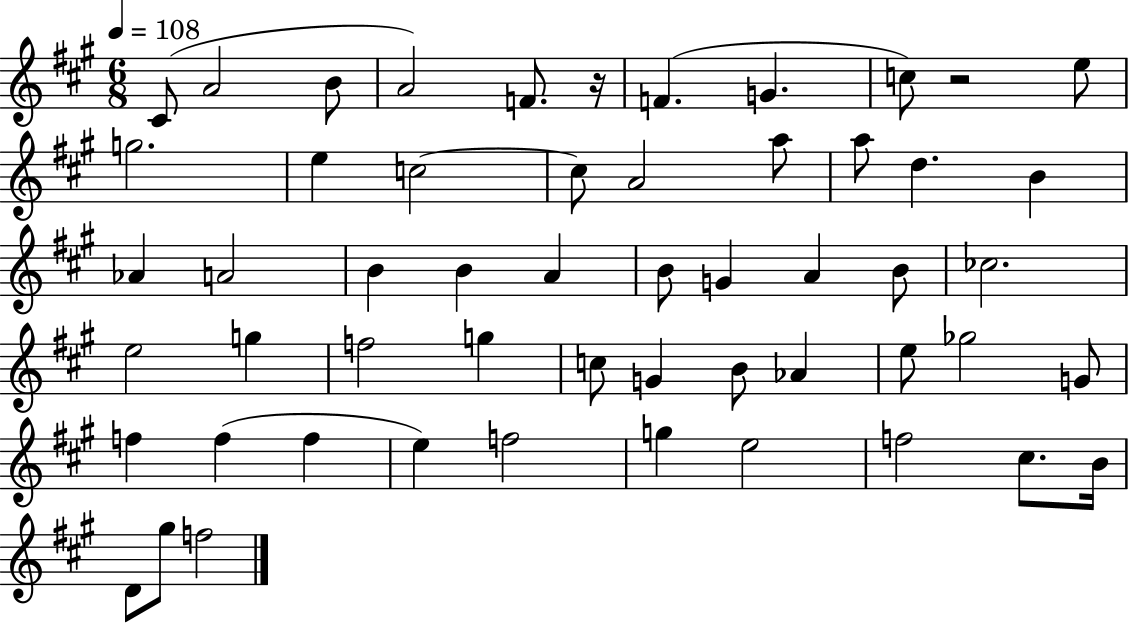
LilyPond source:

{
  \clef treble
  \numericTimeSignature
  \time 6/8
  \key a \major
  \tempo 4 = 108
  cis'8( a'2 b'8 | a'2) f'8. r16 | f'4.( g'4. | c''8) r2 e''8 | \break g''2. | e''4 c''2~ | c''8 a'2 a''8 | a''8 d''4. b'4 | \break aes'4 a'2 | b'4 b'4 a'4 | b'8 g'4 a'4 b'8 | ces''2. | \break e''2 g''4 | f''2 g''4 | c''8 g'4 b'8 aes'4 | e''8 ges''2 g'8 | \break f''4 f''4( f''4 | e''4) f''2 | g''4 e''2 | f''2 cis''8. b'16 | \break d'8 gis''8 f''2 | \bar "|."
}